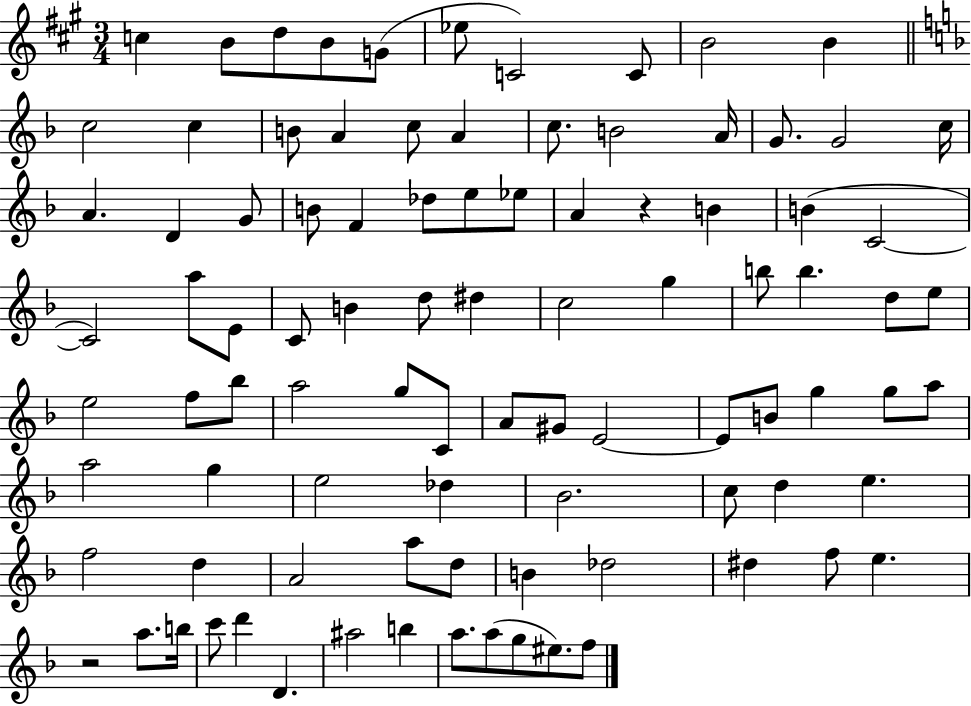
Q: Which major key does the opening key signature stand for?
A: A major